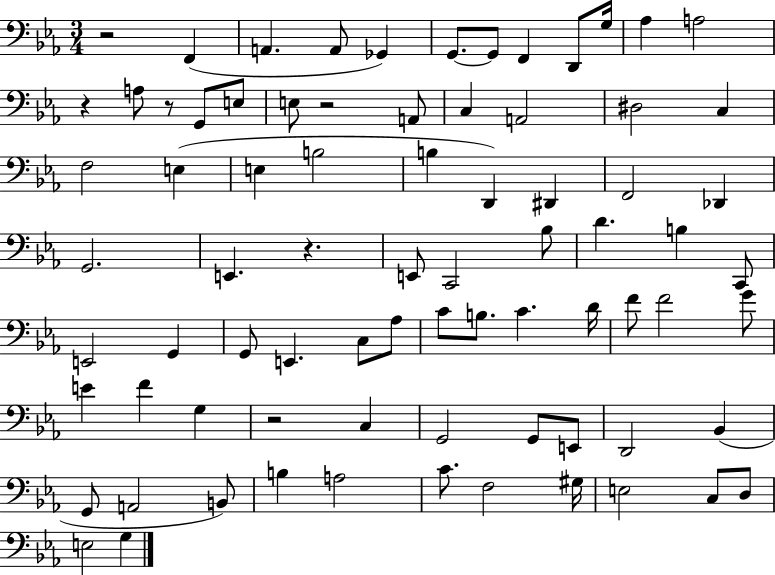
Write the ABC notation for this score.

X:1
T:
M:3/4
L:1/8
K:Eb clef=bass
z4 (F,,2 | =A,,3 =A,, _G,,2) | G,,3/2- G,, F,,2 D,, G,/2 | A,2 =A,4 |
z2 =A, z G,, =E, | =E, z4 =A,, | C,2 =A,,4 | ^D,4 C,2 |
F,4 (=E,2 | =E,2 =B,4 | =B,2 D,,2) ^D,,2 | F,,4 _D,,2 |
G,,6 | =E,,3 z3 | =E,, C,,4 B, | D3 =B,2 C,, |
=E,,4 G,,2 | G,, =E,,3 C, A, | C =B,3/2 C3 D/2 | F F4 G |
=E2 F2 G,2 | z4 C,2 | G,,4 G,, =E,, | D,,4 (B,,2 |
G,, =A,,4 =B,,) | =B,2 =A,4 | C3/2 F,4 ^G,/2 | =E,4 C, D, |
=E,4 G,2 |]